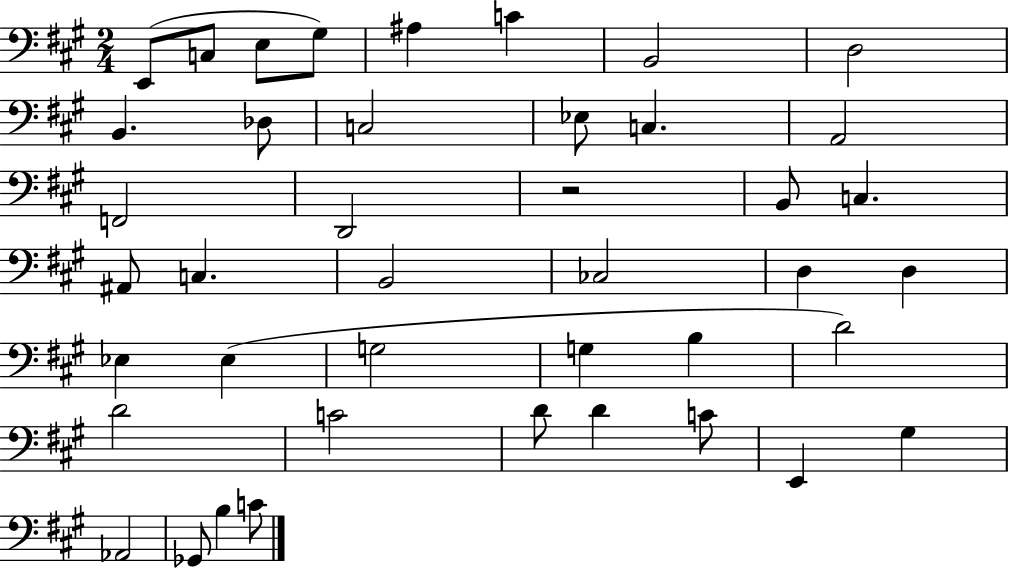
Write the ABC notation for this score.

X:1
T:
M:2/4
L:1/8
K:A clef=bass
(E,, =C, E, G,) | ^A,2 =C2 | B,,4 | D,4 |
B,,3 _D, | =C,4 | _E, =C,3 | A,,4 |
=F,,4 | D,,4 | z4 | B,, =C,3 |
^A,, =C,3 | B,,4 | _C,4 | D,2 D,2 |
_E,2 (_E,2 | =G,4 | =G,2 B,2 | D4) |
D4 | =C4 | D D2 =C | E,,2 G,2 |
_A,,4 | _G,, B,2 =C |]